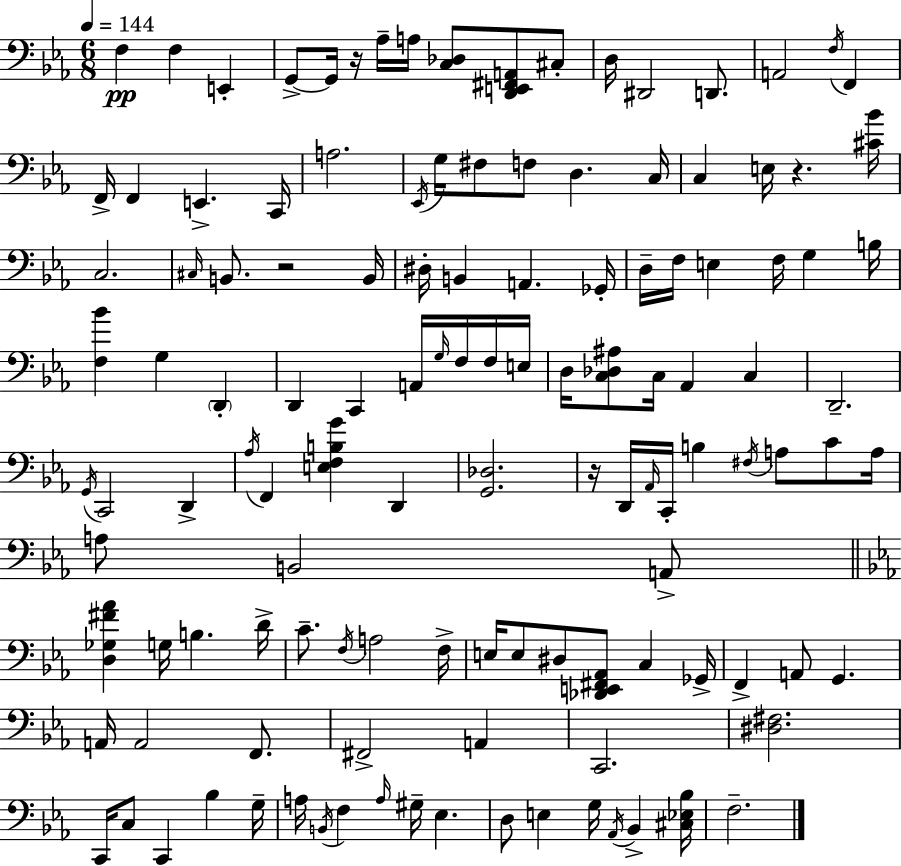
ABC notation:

X:1
T:
M:6/8
L:1/8
Q:1/4=144
K:Eb clef=bass
!pp!F,2 F,2 .=E,,2 | !accent!G,,- G,,/2 z/2 !tenuto!A,/2 =A,/2 [C,_D,] [=D,,=E,,^F,,=A,,] .^C, | D,/2 ^D,,4 =D,,3/2 | =A,,4 {/F,/2} F,,2 |
!accent!F,,/2 F,,2 !accent!=E,,3 C,,/2 | =A,6 | {/E,,/2} G,/2 ^F, =F, D,3 C,/2 | C,2 =E,/2 z3 [^CB]/2 |
C,6 | {^C,/2} =B,,3/2 z4 =B,,/2 | .^D,/2 =B,,2 =A,,3 ._G,,/2 | !tenuto!D,/2 F,/2 =E,2 F,/2 G,2 =B,/2 |
[F,B]2 G,2 .D,,2 | D,,2 C,,2 =A,,/2 {G,/2} F,/2 F,/2 =E,/2 | D,/2 [C,_D,^A,] C,/2 _A,,2 C,2 | !tenuto!D,,6 |
{/G,,/2} C,,4 !accent!D,,2 | {/A,/2} F,,2 [=E,F,=B,G]2 D,,2 | [G,,_D,]6 | z/2 D,,/2 {A,,/2} .C,,/2 =B,2 {/^F,/2} =A, C =A,/2 |
=A, =B,,4 !accent!=A,, ||
K:Eb clef=bass
[D,_G,^FA]2 =G,/2 =B,3 !accent!D/2 | !tenuto!C3/2 {/F,/2} =A,4 !accent!F,/2 | =E,/2 =E, ^D, [_D,,=E,,^F,,A,,] C,2 !accent!_G,,/2 | !accent!F,,2 =A,, G,,3 |
=A,,/2 =A,,4 F,,3/2 | !accent!^F,,4 =A,,2 | C,,6 | [^D,^F,]6 |
C,,/2 C, C,,2 B,2 !tenuto!G,/2 | =A,/2 {/=B,,/2} F,2 {=A,/2} !tenuto!^G,/2 E,3 | D, =E,2 G,/2 {/A,,/2} !accent!B,,2 [^C,_E,B,]/2 | !tenuto!F,6 |]